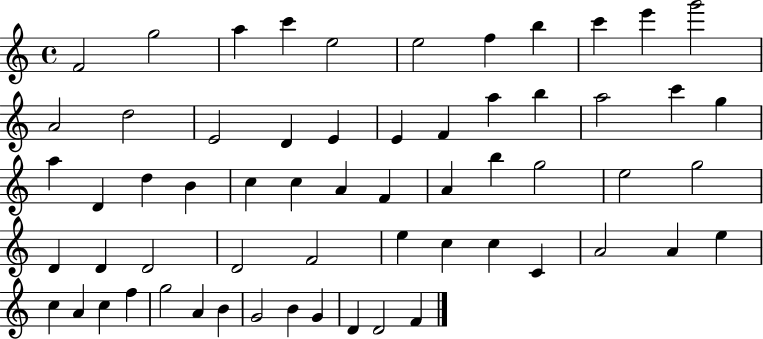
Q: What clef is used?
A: treble